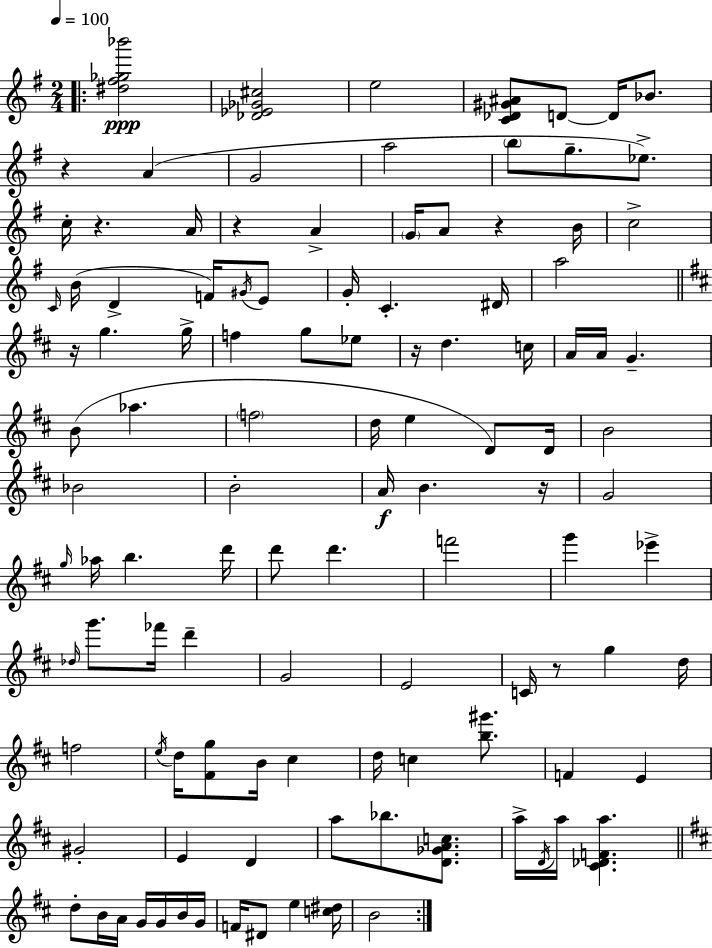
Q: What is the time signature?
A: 2/4